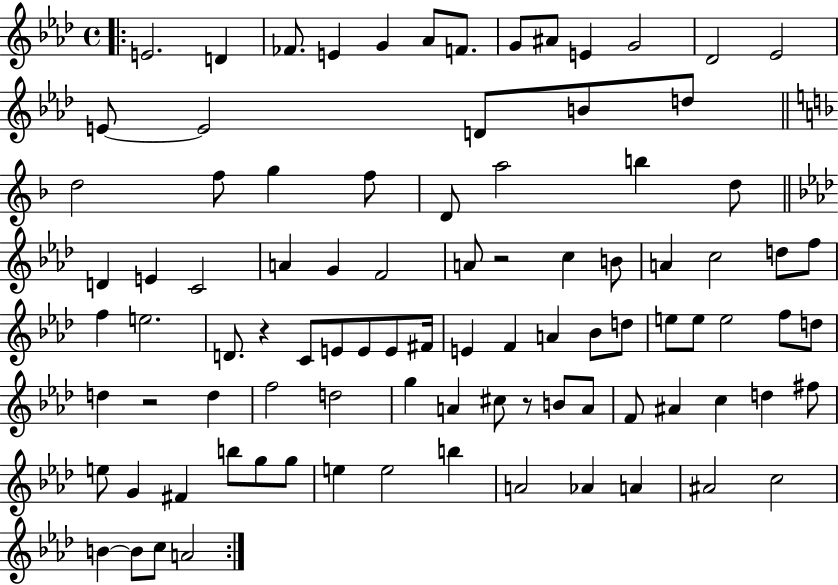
{
  \clef treble
  \time 4/4
  \defaultTimeSignature
  \key aes \major
  \repeat volta 2 { \bar ".|:" e'2. d'4 | fes'8. e'4 g'4 aes'8 f'8. | g'8 ais'8 e'4 g'2 | des'2 ees'2 | \break e'8~ e'2 d'8 b'8 d''8 | \bar "||" \break \key f \major d''2 f''8 g''4 f''8 | d'8 a''2 b''4 d''8 | \bar "||" \break \key f \minor d'4 e'4 c'2 | a'4 g'4 f'2 | a'8 r2 c''4 b'8 | a'4 c''2 d''8 f''8 | \break f''4 e''2. | d'8. r4 c'8 e'8 e'8 e'8 fis'16 | e'4 f'4 a'4 bes'8 d''8 | e''8 e''8 e''2 f''8 d''8 | \break d''4 r2 d''4 | f''2 d''2 | g''4 a'4 cis''8 r8 b'8 a'8 | f'8 ais'4 c''4 d''4 fis''8 | \break e''8 g'4 fis'4 b''8 g''8 g''8 | e''4 e''2 b''4 | a'2 aes'4 a'4 | ais'2 c''2 | \break b'4~ b'8 c''8 a'2 | }
}